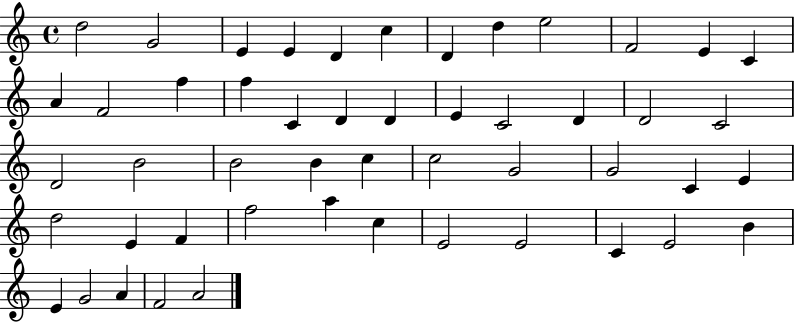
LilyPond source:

{
  \clef treble
  \time 4/4
  \defaultTimeSignature
  \key c \major
  d''2 g'2 | e'4 e'4 d'4 c''4 | d'4 d''4 e''2 | f'2 e'4 c'4 | \break a'4 f'2 f''4 | f''4 c'4 d'4 d'4 | e'4 c'2 d'4 | d'2 c'2 | \break d'2 b'2 | b'2 b'4 c''4 | c''2 g'2 | g'2 c'4 e'4 | \break d''2 e'4 f'4 | f''2 a''4 c''4 | e'2 e'2 | c'4 e'2 b'4 | \break e'4 g'2 a'4 | f'2 a'2 | \bar "|."
}